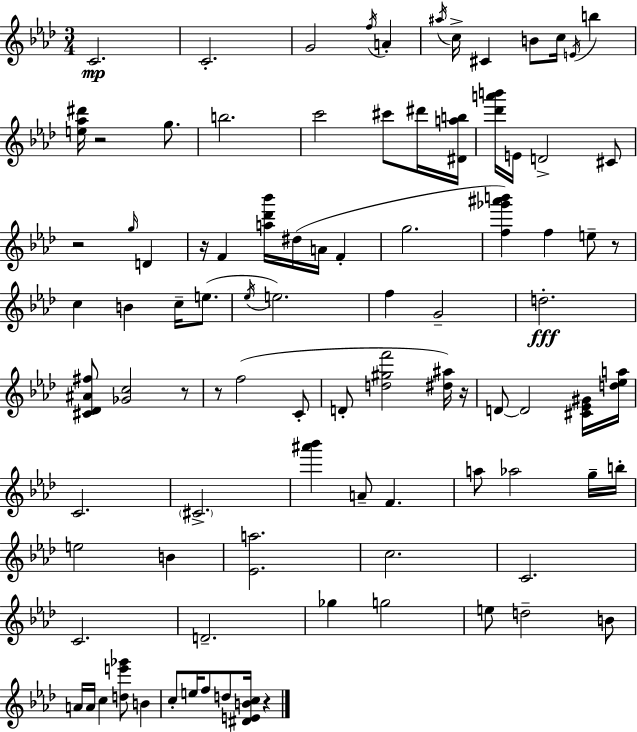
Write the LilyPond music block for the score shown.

{
  \clef treble
  \numericTimeSignature
  \time 3/4
  \key aes \major
  c'2.\mp | c'2.-. | g'2 \acciaccatura { f''16 } a'4-. | \acciaccatura { ais''16 } c''16-> cis'4 b'8 c''16 \acciaccatura { e'16 } b''4 | \break <e'' aes'' dis'''>16 r2 g''8. | b''2. | c'''2 cis'''8 dis'''16 <dis' a'' b''>16 | <des''' a''' b'''>16 e'16 d'2-> cis'8 | \break r2 \grace { g''16 } d'4 | r16 f'4 <a'' des''' bes'''>16 dis''16( a'16 f'4-. | g''2. | <f'' ges''' ais''' b'''>4) f''4 e''8-- r8 | \break c''4 b'4 c''16-- e''8.( | \acciaccatura { ees''16 } e''2.) | f''4 g'2-- | d''2.-.\fff | \break <cis' des' ais' fis''>8 <ges' c''>2 r8 | r8 f''2( c'8-. | d'8-. <d'' gis'' f'''>2 <dis'' ais''>16) r16 | d'8~ d'2 <cis' ees' gis'>16 <d'' ees'' a''>16 | \break c'2. | \parenthesize cis'2.-> | <ais''' bes'''>4 a'8-- f'4. | a''8 aes''2 g''16-- b''16-. | \break e''2 b'4 | <ees' a''>2. | c''2. | c'2. | \break c'2. | d'2.-- | ges''4 g''2 | e''8 d''2-- b'8 | \break a'16 a'16 c''4 <d'' e''' ges'''>8 b'4 | c''8-. e''16 f''8 d''8 <dis' e' b' c''>16 r4 | \bar "|."
}